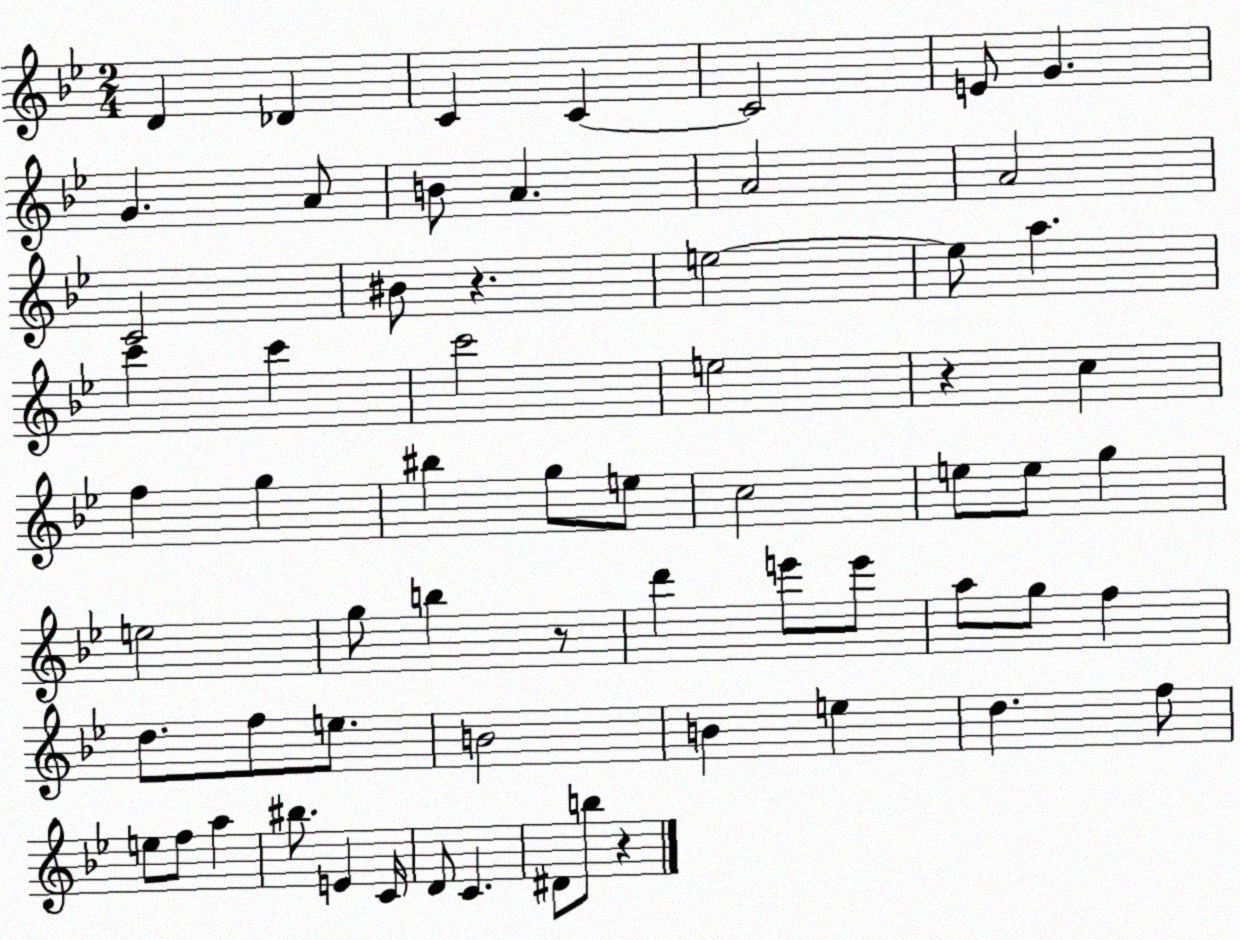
X:1
T:
M:2/4
L:1/8
K:Bb
D2 _D2 | C2 C2- | C4 | =E G3 |
G3 A | =B A3 | A4 | A4 |
C4 | ^B z3 | =e4- | =e a3 |
c'2 c'2 | c'4 | =e4 | z2 c2 |
f2 g2 | ^b2 g =e | c4 | =e =e g2 |
=e4 | g =b2 z | d'2 =e' =e' | a g f2 |
d3/2 f =e3/2 | =B4 | =B2 =e2 | d3 f |
=e f a2 | ^b3/2 =E2 C/2 | D C3 | ^D =b z2 |]